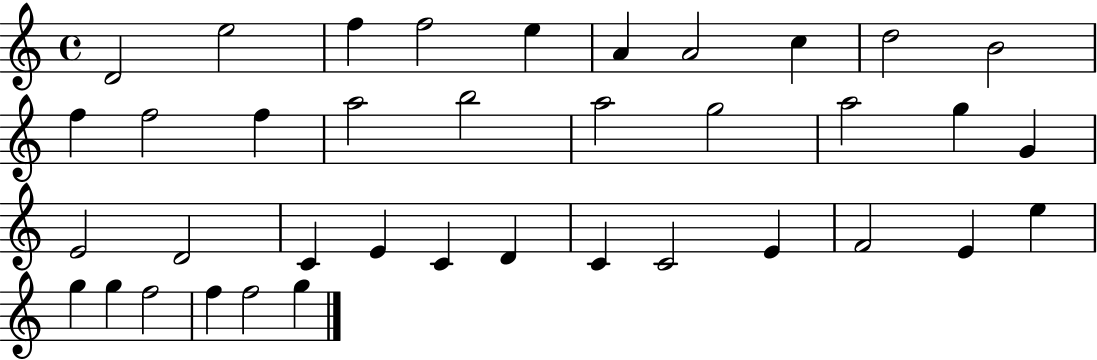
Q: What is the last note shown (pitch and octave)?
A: G5